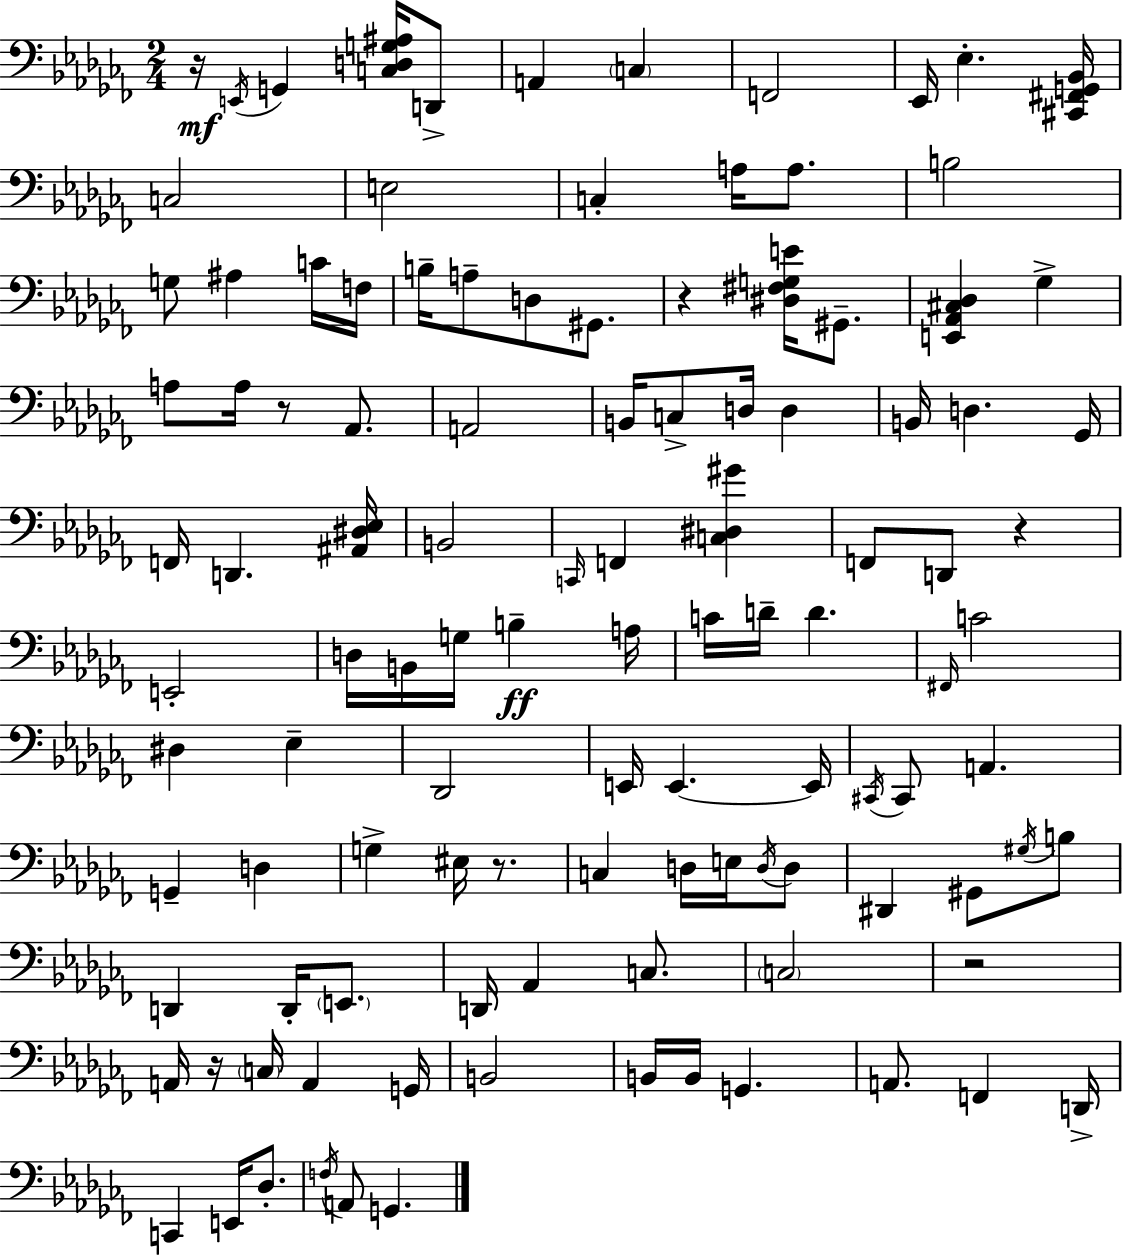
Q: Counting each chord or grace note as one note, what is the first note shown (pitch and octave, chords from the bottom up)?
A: E2